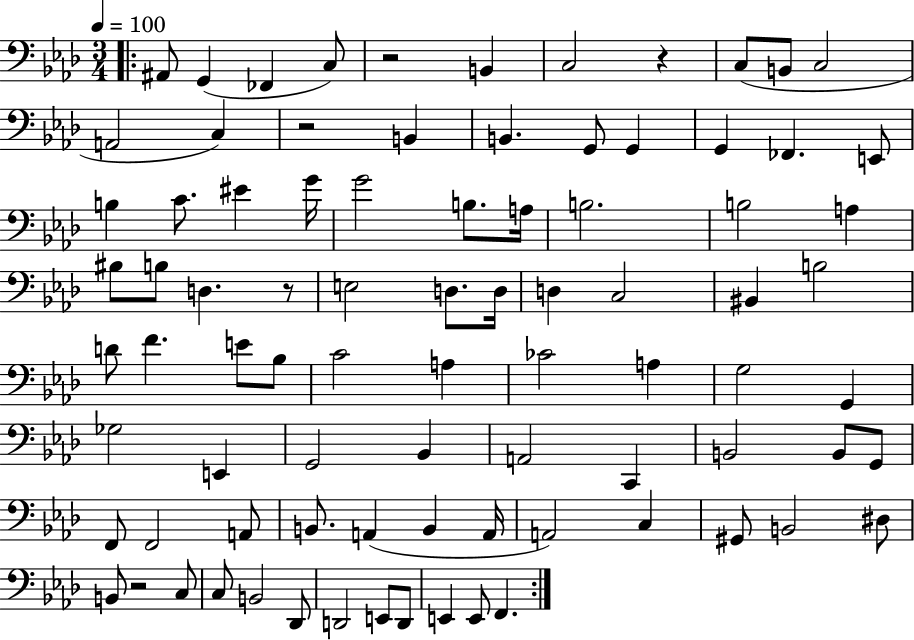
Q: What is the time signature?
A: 3/4